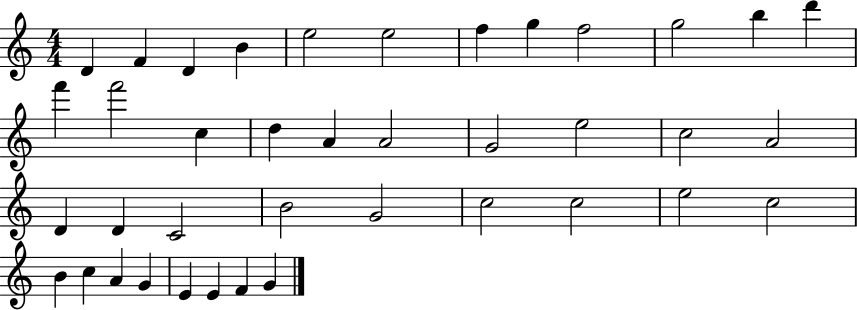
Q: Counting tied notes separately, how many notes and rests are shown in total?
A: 39